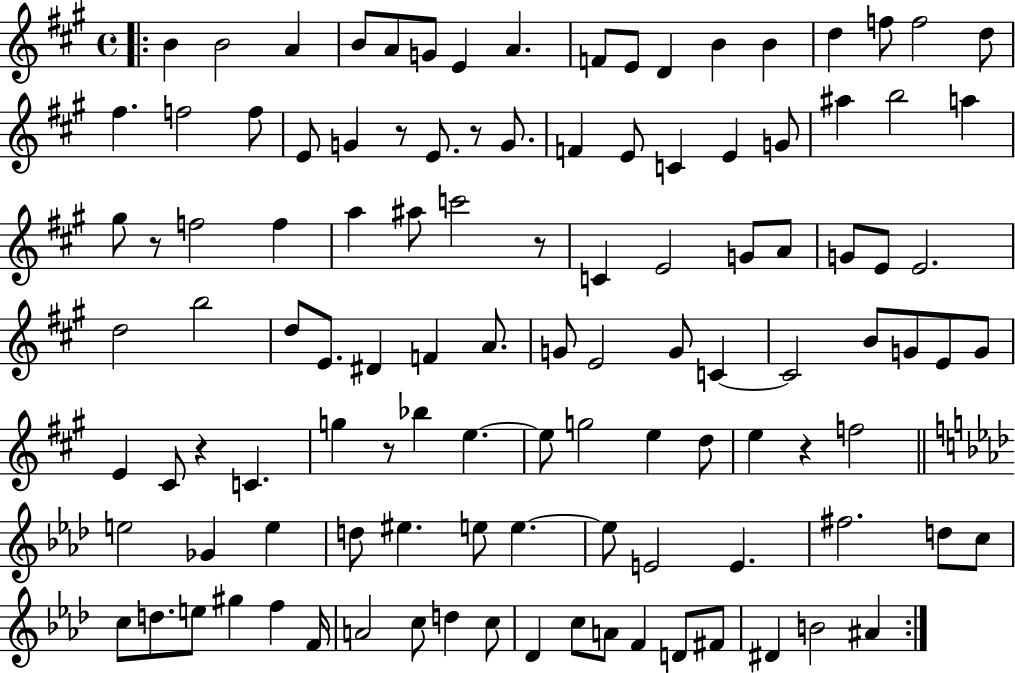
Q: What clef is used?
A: treble